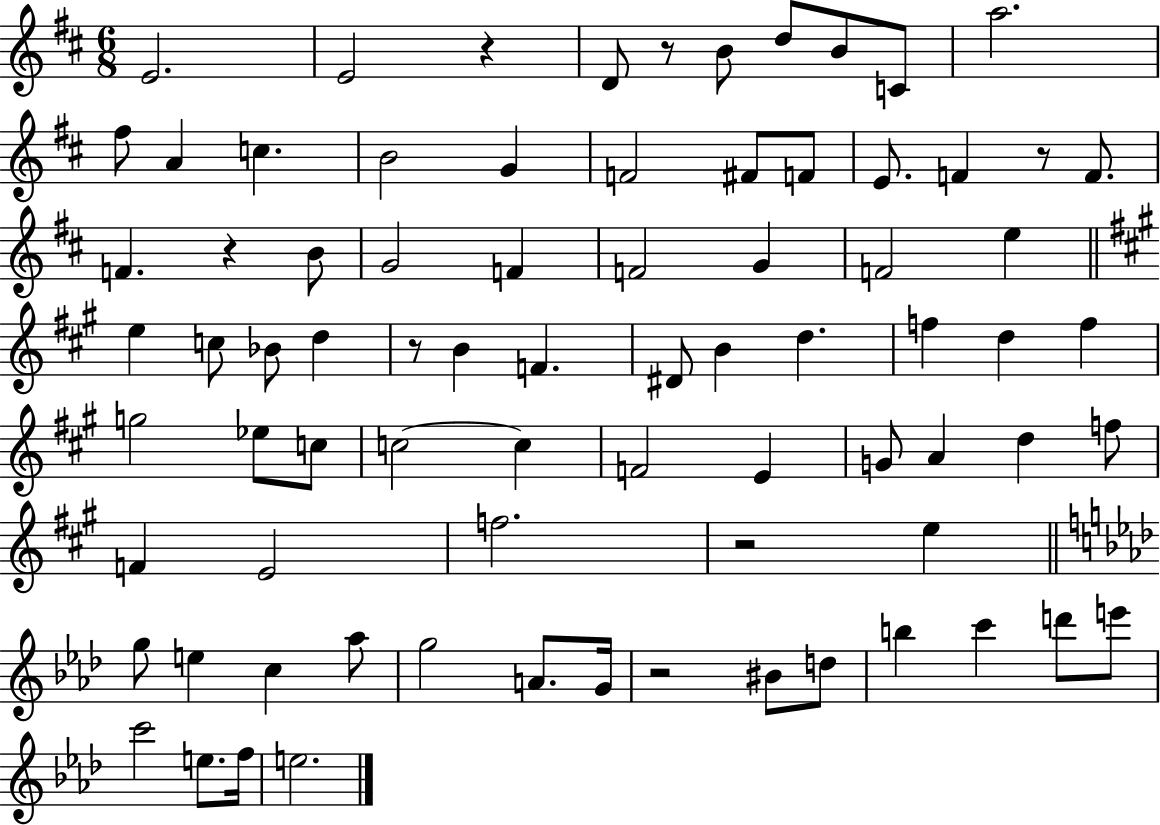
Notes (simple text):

E4/h. E4/h R/q D4/e R/e B4/e D5/e B4/e C4/e A5/h. F#5/e A4/q C5/q. B4/h G4/q F4/h F#4/e F4/e E4/e. F4/q R/e F4/e. F4/q. R/q B4/e G4/h F4/q F4/h G4/q F4/h E5/q E5/q C5/e Bb4/e D5/q R/e B4/q F4/q. D#4/e B4/q D5/q. F5/q D5/q F5/q G5/h Eb5/e C5/e C5/h C5/q F4/h E4/q G4/e A4/q D5/q F5/e F4/q E4/h F5/h. R/h E5/q G5/e E5/q C5/q Ab5/e G5/h A4/e. G4/s R/h B#4/e D5/e B5/q C6/q D6/e E6/e C6/h E5/e. F5/s E5/h.